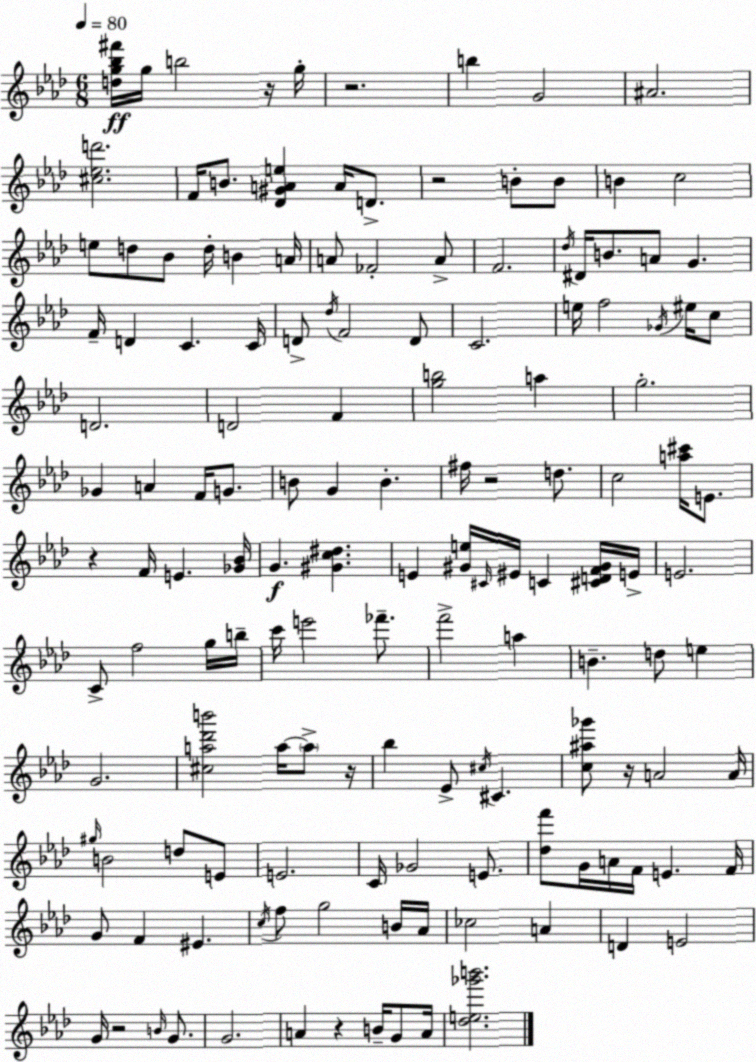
X:1
T:
M:6/8
L:1/8
Q:1/4=80
K:Fm
!ff![=dgb^f']/2 g/2 =b4 z/2 .g/2 | z6 | =b2 G4 | ^A6 |
[^ce=d']6 | F/2 =B3/2 [D^G=A=e]2 =A/2 !accent!=D3/2 | z4 .=B =B | =B2 c4 |
=e =d B .=d/2 =B2 =A/2 | =A ._F4 !accent!=A | F6 | {/d/2} ^D/2 =B3/2 =A G3 |
!tenuto!F/2 =D2 C3 C/2 | !accent!=D {/_d/2} F4 =D | C6 | =e/2 f4 {/_G/2} ^e/2 c |
=D6 | =D4 F2 | [g=b]4 =a2 | .g6 |
_G2 =A2 F/2 =G3/2 | =B G2 .=B3 | ^f/2 z4 =d3/2 | c4 [=a^c']/2 =E3/2 |
z2 F/2 =E3 [_GB]/2 | !f!G3 [^Gc^d]3 | =E2 [^G=e]/2 {^C/2} ^E/2 =C2 [^C=DF^G]/2 !accent!=E/2 | =E6 |
!accent!C f4 g/2 !tenuto!=b/2 | c'/2 =e'4 !tenuto!_f'3/2 | !accent!f'4 =a2 | !tenuto!=B3 =d =e2 |
G6 | [^c=ad'=b']4 =a/2- !accent!=a z/2 | b2 !accent!E {/^c/2} ^C3 | [c^a_g'] z/2 =A4 =A/2 |
{^g/2} =B4 =d =E | =E6 | C/2 _G4 =E3/2 | [df'] G/2 =A/2 F/2 =E3 F/2 |
G F2 ^E3 | {/c/2} f g4 =B/2 A/2 | _c4 =A2 | =D2 =E4 |
G/2 z4 {=B/2} G3/2 | G6 | =A2 z2 !tenuto!=B/2 G =A/2 | [d=e_g'=b']6 |]